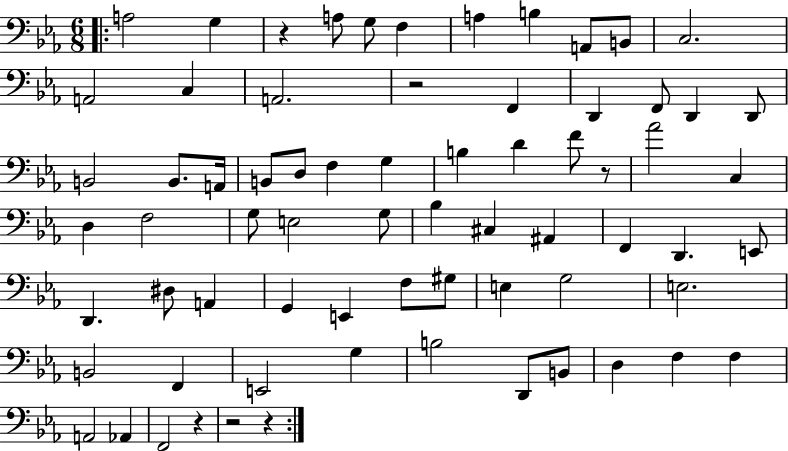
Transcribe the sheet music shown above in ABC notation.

X:1
T:
M:6/8
L:1/8
K:Eb clef=bass
|: =A,4 G,2 | z2 =A, G, F,2 | =A,2 =B,2 =A,, =B,, | C,6 |
=A,,4 C,2 | =A,,6 | z4 F,,2 | D,,2 F,, D,,2 D,, |
=B,,4 =B,,3/2 =A,,/2 | =B,, D, F,2 G,2 | =B,2 D2 F z | A4 C,2 |
D,2 F,4 | G, =E,4 G, | B,2 ^C,2 ^A,,2 | F,,2 D,,3 =E,, |
D,,3 ^D, =A,,2 | G,,2 =E,,2 F, ^G, | =E,2 G,4 | =E,6 |
=B,,4 F,,2 | =E,,4 G,2 | =B,4 D,, =B,, | D,2 F,2 F,2 |
=A,,4 _A,,2 | F,,4 z2 | z4 z2 :|